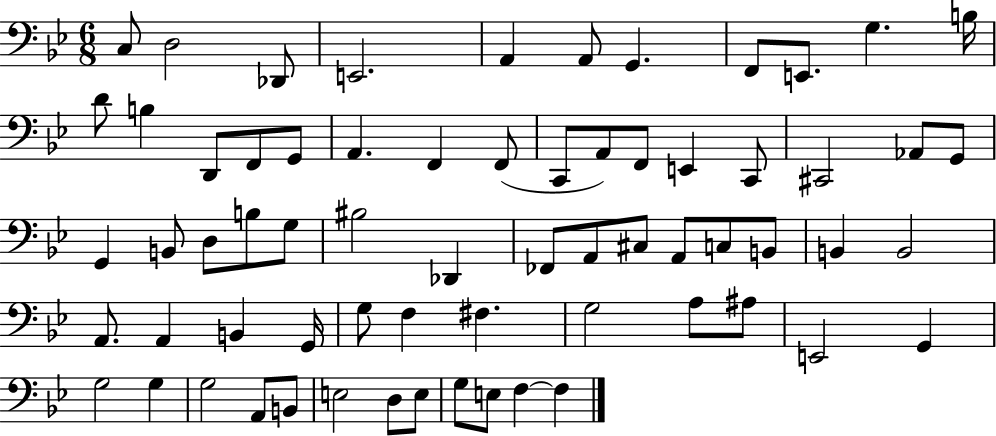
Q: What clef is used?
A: bass